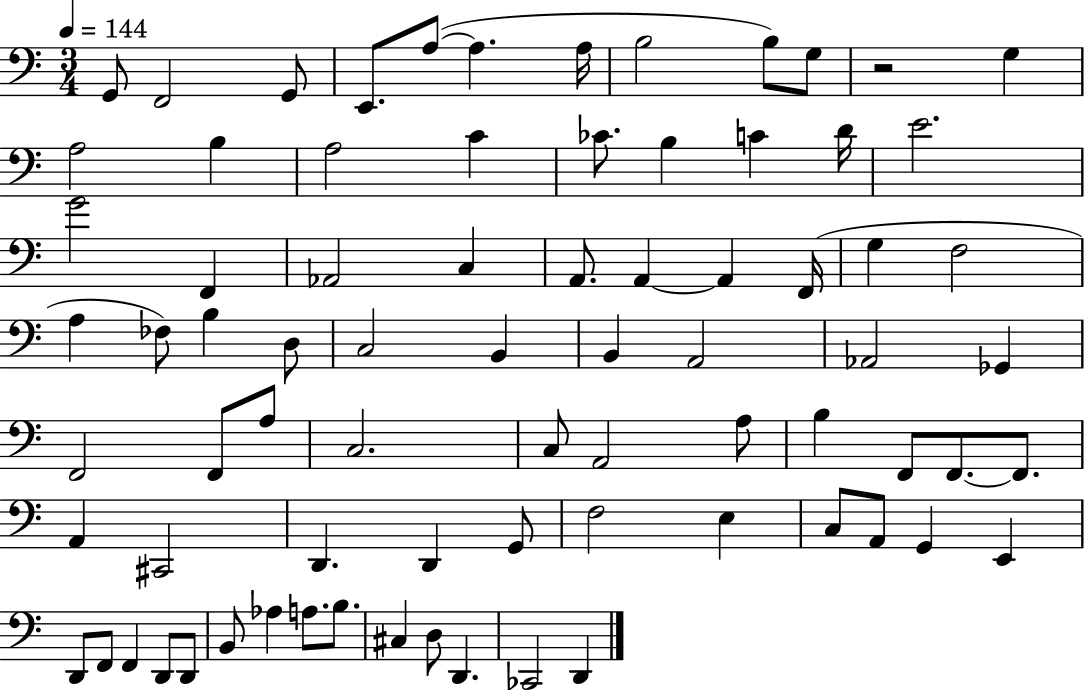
{
  \clef bass
  \numericTimeSignature
  \time 3/4
  \key c \major
  \tempo 4 = 144
  g,8 f,2 g,8 | e,8. a8~( a4. a16 | b2 b8) g8 | r2 g4 | \break a2 b4 | a2 c'4 | ces'8. b4 c'4 d'16 | e'2. | \break g'2 f,4 | aes,2 c4 | a,8. a,4~ a,4 f,16( | g4 f2 | \break a4 fes8) b4 d8 | c2 b,4 | b,4 a,2 | aes,2 ges,4 | \break f,2 f,8 a8 | c2. | c8 a,2 a8 | b4 f,8 f,8.~ f,8. | \break a,4 cis,2 | d,4. d,4 g,8 | f2 e4 | c8 a,8 g,4 e,4 | \break d,8 f,8 f,4 d,8 d,8 | b,8 aes4 a8. b8. | cis4 d8 d,4. | ces,2 d,4 | \break \bar "|."
}